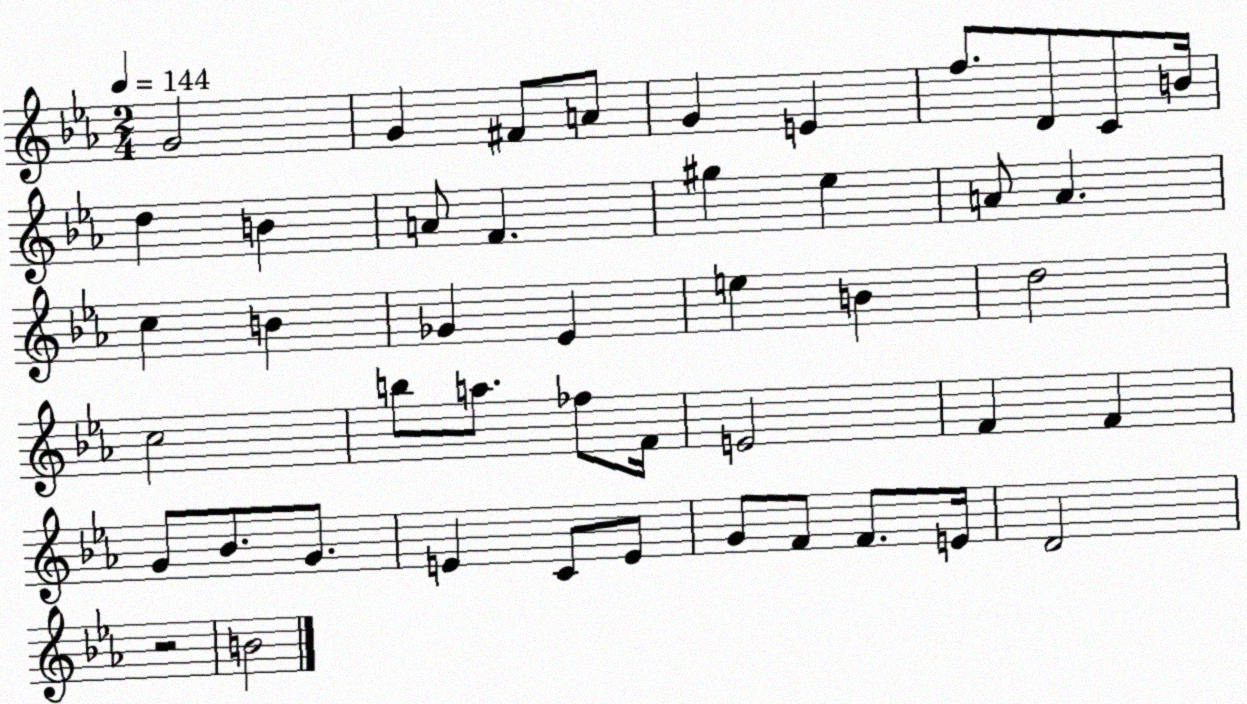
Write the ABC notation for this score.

X:1
T:
M:2/4
L:1/8
Q:1/4=144
K:Eb
G4 | G2 ^F =A | G2 =E2 | f3/2 D C =B/2 |
d2 =B2 | =A F3 | ^g2 e2 | =A =A3 |
c2 =B2 | _G2 E2 | =e2 =B2 | d4 |
c4 | =b =a3/2 _f =F/2 | =E4 | F2 F2 |
G B3/2 G3/2 | =E2 C =E | G F F3/2 =E/2 | D4 |
z4 | =B4 |]